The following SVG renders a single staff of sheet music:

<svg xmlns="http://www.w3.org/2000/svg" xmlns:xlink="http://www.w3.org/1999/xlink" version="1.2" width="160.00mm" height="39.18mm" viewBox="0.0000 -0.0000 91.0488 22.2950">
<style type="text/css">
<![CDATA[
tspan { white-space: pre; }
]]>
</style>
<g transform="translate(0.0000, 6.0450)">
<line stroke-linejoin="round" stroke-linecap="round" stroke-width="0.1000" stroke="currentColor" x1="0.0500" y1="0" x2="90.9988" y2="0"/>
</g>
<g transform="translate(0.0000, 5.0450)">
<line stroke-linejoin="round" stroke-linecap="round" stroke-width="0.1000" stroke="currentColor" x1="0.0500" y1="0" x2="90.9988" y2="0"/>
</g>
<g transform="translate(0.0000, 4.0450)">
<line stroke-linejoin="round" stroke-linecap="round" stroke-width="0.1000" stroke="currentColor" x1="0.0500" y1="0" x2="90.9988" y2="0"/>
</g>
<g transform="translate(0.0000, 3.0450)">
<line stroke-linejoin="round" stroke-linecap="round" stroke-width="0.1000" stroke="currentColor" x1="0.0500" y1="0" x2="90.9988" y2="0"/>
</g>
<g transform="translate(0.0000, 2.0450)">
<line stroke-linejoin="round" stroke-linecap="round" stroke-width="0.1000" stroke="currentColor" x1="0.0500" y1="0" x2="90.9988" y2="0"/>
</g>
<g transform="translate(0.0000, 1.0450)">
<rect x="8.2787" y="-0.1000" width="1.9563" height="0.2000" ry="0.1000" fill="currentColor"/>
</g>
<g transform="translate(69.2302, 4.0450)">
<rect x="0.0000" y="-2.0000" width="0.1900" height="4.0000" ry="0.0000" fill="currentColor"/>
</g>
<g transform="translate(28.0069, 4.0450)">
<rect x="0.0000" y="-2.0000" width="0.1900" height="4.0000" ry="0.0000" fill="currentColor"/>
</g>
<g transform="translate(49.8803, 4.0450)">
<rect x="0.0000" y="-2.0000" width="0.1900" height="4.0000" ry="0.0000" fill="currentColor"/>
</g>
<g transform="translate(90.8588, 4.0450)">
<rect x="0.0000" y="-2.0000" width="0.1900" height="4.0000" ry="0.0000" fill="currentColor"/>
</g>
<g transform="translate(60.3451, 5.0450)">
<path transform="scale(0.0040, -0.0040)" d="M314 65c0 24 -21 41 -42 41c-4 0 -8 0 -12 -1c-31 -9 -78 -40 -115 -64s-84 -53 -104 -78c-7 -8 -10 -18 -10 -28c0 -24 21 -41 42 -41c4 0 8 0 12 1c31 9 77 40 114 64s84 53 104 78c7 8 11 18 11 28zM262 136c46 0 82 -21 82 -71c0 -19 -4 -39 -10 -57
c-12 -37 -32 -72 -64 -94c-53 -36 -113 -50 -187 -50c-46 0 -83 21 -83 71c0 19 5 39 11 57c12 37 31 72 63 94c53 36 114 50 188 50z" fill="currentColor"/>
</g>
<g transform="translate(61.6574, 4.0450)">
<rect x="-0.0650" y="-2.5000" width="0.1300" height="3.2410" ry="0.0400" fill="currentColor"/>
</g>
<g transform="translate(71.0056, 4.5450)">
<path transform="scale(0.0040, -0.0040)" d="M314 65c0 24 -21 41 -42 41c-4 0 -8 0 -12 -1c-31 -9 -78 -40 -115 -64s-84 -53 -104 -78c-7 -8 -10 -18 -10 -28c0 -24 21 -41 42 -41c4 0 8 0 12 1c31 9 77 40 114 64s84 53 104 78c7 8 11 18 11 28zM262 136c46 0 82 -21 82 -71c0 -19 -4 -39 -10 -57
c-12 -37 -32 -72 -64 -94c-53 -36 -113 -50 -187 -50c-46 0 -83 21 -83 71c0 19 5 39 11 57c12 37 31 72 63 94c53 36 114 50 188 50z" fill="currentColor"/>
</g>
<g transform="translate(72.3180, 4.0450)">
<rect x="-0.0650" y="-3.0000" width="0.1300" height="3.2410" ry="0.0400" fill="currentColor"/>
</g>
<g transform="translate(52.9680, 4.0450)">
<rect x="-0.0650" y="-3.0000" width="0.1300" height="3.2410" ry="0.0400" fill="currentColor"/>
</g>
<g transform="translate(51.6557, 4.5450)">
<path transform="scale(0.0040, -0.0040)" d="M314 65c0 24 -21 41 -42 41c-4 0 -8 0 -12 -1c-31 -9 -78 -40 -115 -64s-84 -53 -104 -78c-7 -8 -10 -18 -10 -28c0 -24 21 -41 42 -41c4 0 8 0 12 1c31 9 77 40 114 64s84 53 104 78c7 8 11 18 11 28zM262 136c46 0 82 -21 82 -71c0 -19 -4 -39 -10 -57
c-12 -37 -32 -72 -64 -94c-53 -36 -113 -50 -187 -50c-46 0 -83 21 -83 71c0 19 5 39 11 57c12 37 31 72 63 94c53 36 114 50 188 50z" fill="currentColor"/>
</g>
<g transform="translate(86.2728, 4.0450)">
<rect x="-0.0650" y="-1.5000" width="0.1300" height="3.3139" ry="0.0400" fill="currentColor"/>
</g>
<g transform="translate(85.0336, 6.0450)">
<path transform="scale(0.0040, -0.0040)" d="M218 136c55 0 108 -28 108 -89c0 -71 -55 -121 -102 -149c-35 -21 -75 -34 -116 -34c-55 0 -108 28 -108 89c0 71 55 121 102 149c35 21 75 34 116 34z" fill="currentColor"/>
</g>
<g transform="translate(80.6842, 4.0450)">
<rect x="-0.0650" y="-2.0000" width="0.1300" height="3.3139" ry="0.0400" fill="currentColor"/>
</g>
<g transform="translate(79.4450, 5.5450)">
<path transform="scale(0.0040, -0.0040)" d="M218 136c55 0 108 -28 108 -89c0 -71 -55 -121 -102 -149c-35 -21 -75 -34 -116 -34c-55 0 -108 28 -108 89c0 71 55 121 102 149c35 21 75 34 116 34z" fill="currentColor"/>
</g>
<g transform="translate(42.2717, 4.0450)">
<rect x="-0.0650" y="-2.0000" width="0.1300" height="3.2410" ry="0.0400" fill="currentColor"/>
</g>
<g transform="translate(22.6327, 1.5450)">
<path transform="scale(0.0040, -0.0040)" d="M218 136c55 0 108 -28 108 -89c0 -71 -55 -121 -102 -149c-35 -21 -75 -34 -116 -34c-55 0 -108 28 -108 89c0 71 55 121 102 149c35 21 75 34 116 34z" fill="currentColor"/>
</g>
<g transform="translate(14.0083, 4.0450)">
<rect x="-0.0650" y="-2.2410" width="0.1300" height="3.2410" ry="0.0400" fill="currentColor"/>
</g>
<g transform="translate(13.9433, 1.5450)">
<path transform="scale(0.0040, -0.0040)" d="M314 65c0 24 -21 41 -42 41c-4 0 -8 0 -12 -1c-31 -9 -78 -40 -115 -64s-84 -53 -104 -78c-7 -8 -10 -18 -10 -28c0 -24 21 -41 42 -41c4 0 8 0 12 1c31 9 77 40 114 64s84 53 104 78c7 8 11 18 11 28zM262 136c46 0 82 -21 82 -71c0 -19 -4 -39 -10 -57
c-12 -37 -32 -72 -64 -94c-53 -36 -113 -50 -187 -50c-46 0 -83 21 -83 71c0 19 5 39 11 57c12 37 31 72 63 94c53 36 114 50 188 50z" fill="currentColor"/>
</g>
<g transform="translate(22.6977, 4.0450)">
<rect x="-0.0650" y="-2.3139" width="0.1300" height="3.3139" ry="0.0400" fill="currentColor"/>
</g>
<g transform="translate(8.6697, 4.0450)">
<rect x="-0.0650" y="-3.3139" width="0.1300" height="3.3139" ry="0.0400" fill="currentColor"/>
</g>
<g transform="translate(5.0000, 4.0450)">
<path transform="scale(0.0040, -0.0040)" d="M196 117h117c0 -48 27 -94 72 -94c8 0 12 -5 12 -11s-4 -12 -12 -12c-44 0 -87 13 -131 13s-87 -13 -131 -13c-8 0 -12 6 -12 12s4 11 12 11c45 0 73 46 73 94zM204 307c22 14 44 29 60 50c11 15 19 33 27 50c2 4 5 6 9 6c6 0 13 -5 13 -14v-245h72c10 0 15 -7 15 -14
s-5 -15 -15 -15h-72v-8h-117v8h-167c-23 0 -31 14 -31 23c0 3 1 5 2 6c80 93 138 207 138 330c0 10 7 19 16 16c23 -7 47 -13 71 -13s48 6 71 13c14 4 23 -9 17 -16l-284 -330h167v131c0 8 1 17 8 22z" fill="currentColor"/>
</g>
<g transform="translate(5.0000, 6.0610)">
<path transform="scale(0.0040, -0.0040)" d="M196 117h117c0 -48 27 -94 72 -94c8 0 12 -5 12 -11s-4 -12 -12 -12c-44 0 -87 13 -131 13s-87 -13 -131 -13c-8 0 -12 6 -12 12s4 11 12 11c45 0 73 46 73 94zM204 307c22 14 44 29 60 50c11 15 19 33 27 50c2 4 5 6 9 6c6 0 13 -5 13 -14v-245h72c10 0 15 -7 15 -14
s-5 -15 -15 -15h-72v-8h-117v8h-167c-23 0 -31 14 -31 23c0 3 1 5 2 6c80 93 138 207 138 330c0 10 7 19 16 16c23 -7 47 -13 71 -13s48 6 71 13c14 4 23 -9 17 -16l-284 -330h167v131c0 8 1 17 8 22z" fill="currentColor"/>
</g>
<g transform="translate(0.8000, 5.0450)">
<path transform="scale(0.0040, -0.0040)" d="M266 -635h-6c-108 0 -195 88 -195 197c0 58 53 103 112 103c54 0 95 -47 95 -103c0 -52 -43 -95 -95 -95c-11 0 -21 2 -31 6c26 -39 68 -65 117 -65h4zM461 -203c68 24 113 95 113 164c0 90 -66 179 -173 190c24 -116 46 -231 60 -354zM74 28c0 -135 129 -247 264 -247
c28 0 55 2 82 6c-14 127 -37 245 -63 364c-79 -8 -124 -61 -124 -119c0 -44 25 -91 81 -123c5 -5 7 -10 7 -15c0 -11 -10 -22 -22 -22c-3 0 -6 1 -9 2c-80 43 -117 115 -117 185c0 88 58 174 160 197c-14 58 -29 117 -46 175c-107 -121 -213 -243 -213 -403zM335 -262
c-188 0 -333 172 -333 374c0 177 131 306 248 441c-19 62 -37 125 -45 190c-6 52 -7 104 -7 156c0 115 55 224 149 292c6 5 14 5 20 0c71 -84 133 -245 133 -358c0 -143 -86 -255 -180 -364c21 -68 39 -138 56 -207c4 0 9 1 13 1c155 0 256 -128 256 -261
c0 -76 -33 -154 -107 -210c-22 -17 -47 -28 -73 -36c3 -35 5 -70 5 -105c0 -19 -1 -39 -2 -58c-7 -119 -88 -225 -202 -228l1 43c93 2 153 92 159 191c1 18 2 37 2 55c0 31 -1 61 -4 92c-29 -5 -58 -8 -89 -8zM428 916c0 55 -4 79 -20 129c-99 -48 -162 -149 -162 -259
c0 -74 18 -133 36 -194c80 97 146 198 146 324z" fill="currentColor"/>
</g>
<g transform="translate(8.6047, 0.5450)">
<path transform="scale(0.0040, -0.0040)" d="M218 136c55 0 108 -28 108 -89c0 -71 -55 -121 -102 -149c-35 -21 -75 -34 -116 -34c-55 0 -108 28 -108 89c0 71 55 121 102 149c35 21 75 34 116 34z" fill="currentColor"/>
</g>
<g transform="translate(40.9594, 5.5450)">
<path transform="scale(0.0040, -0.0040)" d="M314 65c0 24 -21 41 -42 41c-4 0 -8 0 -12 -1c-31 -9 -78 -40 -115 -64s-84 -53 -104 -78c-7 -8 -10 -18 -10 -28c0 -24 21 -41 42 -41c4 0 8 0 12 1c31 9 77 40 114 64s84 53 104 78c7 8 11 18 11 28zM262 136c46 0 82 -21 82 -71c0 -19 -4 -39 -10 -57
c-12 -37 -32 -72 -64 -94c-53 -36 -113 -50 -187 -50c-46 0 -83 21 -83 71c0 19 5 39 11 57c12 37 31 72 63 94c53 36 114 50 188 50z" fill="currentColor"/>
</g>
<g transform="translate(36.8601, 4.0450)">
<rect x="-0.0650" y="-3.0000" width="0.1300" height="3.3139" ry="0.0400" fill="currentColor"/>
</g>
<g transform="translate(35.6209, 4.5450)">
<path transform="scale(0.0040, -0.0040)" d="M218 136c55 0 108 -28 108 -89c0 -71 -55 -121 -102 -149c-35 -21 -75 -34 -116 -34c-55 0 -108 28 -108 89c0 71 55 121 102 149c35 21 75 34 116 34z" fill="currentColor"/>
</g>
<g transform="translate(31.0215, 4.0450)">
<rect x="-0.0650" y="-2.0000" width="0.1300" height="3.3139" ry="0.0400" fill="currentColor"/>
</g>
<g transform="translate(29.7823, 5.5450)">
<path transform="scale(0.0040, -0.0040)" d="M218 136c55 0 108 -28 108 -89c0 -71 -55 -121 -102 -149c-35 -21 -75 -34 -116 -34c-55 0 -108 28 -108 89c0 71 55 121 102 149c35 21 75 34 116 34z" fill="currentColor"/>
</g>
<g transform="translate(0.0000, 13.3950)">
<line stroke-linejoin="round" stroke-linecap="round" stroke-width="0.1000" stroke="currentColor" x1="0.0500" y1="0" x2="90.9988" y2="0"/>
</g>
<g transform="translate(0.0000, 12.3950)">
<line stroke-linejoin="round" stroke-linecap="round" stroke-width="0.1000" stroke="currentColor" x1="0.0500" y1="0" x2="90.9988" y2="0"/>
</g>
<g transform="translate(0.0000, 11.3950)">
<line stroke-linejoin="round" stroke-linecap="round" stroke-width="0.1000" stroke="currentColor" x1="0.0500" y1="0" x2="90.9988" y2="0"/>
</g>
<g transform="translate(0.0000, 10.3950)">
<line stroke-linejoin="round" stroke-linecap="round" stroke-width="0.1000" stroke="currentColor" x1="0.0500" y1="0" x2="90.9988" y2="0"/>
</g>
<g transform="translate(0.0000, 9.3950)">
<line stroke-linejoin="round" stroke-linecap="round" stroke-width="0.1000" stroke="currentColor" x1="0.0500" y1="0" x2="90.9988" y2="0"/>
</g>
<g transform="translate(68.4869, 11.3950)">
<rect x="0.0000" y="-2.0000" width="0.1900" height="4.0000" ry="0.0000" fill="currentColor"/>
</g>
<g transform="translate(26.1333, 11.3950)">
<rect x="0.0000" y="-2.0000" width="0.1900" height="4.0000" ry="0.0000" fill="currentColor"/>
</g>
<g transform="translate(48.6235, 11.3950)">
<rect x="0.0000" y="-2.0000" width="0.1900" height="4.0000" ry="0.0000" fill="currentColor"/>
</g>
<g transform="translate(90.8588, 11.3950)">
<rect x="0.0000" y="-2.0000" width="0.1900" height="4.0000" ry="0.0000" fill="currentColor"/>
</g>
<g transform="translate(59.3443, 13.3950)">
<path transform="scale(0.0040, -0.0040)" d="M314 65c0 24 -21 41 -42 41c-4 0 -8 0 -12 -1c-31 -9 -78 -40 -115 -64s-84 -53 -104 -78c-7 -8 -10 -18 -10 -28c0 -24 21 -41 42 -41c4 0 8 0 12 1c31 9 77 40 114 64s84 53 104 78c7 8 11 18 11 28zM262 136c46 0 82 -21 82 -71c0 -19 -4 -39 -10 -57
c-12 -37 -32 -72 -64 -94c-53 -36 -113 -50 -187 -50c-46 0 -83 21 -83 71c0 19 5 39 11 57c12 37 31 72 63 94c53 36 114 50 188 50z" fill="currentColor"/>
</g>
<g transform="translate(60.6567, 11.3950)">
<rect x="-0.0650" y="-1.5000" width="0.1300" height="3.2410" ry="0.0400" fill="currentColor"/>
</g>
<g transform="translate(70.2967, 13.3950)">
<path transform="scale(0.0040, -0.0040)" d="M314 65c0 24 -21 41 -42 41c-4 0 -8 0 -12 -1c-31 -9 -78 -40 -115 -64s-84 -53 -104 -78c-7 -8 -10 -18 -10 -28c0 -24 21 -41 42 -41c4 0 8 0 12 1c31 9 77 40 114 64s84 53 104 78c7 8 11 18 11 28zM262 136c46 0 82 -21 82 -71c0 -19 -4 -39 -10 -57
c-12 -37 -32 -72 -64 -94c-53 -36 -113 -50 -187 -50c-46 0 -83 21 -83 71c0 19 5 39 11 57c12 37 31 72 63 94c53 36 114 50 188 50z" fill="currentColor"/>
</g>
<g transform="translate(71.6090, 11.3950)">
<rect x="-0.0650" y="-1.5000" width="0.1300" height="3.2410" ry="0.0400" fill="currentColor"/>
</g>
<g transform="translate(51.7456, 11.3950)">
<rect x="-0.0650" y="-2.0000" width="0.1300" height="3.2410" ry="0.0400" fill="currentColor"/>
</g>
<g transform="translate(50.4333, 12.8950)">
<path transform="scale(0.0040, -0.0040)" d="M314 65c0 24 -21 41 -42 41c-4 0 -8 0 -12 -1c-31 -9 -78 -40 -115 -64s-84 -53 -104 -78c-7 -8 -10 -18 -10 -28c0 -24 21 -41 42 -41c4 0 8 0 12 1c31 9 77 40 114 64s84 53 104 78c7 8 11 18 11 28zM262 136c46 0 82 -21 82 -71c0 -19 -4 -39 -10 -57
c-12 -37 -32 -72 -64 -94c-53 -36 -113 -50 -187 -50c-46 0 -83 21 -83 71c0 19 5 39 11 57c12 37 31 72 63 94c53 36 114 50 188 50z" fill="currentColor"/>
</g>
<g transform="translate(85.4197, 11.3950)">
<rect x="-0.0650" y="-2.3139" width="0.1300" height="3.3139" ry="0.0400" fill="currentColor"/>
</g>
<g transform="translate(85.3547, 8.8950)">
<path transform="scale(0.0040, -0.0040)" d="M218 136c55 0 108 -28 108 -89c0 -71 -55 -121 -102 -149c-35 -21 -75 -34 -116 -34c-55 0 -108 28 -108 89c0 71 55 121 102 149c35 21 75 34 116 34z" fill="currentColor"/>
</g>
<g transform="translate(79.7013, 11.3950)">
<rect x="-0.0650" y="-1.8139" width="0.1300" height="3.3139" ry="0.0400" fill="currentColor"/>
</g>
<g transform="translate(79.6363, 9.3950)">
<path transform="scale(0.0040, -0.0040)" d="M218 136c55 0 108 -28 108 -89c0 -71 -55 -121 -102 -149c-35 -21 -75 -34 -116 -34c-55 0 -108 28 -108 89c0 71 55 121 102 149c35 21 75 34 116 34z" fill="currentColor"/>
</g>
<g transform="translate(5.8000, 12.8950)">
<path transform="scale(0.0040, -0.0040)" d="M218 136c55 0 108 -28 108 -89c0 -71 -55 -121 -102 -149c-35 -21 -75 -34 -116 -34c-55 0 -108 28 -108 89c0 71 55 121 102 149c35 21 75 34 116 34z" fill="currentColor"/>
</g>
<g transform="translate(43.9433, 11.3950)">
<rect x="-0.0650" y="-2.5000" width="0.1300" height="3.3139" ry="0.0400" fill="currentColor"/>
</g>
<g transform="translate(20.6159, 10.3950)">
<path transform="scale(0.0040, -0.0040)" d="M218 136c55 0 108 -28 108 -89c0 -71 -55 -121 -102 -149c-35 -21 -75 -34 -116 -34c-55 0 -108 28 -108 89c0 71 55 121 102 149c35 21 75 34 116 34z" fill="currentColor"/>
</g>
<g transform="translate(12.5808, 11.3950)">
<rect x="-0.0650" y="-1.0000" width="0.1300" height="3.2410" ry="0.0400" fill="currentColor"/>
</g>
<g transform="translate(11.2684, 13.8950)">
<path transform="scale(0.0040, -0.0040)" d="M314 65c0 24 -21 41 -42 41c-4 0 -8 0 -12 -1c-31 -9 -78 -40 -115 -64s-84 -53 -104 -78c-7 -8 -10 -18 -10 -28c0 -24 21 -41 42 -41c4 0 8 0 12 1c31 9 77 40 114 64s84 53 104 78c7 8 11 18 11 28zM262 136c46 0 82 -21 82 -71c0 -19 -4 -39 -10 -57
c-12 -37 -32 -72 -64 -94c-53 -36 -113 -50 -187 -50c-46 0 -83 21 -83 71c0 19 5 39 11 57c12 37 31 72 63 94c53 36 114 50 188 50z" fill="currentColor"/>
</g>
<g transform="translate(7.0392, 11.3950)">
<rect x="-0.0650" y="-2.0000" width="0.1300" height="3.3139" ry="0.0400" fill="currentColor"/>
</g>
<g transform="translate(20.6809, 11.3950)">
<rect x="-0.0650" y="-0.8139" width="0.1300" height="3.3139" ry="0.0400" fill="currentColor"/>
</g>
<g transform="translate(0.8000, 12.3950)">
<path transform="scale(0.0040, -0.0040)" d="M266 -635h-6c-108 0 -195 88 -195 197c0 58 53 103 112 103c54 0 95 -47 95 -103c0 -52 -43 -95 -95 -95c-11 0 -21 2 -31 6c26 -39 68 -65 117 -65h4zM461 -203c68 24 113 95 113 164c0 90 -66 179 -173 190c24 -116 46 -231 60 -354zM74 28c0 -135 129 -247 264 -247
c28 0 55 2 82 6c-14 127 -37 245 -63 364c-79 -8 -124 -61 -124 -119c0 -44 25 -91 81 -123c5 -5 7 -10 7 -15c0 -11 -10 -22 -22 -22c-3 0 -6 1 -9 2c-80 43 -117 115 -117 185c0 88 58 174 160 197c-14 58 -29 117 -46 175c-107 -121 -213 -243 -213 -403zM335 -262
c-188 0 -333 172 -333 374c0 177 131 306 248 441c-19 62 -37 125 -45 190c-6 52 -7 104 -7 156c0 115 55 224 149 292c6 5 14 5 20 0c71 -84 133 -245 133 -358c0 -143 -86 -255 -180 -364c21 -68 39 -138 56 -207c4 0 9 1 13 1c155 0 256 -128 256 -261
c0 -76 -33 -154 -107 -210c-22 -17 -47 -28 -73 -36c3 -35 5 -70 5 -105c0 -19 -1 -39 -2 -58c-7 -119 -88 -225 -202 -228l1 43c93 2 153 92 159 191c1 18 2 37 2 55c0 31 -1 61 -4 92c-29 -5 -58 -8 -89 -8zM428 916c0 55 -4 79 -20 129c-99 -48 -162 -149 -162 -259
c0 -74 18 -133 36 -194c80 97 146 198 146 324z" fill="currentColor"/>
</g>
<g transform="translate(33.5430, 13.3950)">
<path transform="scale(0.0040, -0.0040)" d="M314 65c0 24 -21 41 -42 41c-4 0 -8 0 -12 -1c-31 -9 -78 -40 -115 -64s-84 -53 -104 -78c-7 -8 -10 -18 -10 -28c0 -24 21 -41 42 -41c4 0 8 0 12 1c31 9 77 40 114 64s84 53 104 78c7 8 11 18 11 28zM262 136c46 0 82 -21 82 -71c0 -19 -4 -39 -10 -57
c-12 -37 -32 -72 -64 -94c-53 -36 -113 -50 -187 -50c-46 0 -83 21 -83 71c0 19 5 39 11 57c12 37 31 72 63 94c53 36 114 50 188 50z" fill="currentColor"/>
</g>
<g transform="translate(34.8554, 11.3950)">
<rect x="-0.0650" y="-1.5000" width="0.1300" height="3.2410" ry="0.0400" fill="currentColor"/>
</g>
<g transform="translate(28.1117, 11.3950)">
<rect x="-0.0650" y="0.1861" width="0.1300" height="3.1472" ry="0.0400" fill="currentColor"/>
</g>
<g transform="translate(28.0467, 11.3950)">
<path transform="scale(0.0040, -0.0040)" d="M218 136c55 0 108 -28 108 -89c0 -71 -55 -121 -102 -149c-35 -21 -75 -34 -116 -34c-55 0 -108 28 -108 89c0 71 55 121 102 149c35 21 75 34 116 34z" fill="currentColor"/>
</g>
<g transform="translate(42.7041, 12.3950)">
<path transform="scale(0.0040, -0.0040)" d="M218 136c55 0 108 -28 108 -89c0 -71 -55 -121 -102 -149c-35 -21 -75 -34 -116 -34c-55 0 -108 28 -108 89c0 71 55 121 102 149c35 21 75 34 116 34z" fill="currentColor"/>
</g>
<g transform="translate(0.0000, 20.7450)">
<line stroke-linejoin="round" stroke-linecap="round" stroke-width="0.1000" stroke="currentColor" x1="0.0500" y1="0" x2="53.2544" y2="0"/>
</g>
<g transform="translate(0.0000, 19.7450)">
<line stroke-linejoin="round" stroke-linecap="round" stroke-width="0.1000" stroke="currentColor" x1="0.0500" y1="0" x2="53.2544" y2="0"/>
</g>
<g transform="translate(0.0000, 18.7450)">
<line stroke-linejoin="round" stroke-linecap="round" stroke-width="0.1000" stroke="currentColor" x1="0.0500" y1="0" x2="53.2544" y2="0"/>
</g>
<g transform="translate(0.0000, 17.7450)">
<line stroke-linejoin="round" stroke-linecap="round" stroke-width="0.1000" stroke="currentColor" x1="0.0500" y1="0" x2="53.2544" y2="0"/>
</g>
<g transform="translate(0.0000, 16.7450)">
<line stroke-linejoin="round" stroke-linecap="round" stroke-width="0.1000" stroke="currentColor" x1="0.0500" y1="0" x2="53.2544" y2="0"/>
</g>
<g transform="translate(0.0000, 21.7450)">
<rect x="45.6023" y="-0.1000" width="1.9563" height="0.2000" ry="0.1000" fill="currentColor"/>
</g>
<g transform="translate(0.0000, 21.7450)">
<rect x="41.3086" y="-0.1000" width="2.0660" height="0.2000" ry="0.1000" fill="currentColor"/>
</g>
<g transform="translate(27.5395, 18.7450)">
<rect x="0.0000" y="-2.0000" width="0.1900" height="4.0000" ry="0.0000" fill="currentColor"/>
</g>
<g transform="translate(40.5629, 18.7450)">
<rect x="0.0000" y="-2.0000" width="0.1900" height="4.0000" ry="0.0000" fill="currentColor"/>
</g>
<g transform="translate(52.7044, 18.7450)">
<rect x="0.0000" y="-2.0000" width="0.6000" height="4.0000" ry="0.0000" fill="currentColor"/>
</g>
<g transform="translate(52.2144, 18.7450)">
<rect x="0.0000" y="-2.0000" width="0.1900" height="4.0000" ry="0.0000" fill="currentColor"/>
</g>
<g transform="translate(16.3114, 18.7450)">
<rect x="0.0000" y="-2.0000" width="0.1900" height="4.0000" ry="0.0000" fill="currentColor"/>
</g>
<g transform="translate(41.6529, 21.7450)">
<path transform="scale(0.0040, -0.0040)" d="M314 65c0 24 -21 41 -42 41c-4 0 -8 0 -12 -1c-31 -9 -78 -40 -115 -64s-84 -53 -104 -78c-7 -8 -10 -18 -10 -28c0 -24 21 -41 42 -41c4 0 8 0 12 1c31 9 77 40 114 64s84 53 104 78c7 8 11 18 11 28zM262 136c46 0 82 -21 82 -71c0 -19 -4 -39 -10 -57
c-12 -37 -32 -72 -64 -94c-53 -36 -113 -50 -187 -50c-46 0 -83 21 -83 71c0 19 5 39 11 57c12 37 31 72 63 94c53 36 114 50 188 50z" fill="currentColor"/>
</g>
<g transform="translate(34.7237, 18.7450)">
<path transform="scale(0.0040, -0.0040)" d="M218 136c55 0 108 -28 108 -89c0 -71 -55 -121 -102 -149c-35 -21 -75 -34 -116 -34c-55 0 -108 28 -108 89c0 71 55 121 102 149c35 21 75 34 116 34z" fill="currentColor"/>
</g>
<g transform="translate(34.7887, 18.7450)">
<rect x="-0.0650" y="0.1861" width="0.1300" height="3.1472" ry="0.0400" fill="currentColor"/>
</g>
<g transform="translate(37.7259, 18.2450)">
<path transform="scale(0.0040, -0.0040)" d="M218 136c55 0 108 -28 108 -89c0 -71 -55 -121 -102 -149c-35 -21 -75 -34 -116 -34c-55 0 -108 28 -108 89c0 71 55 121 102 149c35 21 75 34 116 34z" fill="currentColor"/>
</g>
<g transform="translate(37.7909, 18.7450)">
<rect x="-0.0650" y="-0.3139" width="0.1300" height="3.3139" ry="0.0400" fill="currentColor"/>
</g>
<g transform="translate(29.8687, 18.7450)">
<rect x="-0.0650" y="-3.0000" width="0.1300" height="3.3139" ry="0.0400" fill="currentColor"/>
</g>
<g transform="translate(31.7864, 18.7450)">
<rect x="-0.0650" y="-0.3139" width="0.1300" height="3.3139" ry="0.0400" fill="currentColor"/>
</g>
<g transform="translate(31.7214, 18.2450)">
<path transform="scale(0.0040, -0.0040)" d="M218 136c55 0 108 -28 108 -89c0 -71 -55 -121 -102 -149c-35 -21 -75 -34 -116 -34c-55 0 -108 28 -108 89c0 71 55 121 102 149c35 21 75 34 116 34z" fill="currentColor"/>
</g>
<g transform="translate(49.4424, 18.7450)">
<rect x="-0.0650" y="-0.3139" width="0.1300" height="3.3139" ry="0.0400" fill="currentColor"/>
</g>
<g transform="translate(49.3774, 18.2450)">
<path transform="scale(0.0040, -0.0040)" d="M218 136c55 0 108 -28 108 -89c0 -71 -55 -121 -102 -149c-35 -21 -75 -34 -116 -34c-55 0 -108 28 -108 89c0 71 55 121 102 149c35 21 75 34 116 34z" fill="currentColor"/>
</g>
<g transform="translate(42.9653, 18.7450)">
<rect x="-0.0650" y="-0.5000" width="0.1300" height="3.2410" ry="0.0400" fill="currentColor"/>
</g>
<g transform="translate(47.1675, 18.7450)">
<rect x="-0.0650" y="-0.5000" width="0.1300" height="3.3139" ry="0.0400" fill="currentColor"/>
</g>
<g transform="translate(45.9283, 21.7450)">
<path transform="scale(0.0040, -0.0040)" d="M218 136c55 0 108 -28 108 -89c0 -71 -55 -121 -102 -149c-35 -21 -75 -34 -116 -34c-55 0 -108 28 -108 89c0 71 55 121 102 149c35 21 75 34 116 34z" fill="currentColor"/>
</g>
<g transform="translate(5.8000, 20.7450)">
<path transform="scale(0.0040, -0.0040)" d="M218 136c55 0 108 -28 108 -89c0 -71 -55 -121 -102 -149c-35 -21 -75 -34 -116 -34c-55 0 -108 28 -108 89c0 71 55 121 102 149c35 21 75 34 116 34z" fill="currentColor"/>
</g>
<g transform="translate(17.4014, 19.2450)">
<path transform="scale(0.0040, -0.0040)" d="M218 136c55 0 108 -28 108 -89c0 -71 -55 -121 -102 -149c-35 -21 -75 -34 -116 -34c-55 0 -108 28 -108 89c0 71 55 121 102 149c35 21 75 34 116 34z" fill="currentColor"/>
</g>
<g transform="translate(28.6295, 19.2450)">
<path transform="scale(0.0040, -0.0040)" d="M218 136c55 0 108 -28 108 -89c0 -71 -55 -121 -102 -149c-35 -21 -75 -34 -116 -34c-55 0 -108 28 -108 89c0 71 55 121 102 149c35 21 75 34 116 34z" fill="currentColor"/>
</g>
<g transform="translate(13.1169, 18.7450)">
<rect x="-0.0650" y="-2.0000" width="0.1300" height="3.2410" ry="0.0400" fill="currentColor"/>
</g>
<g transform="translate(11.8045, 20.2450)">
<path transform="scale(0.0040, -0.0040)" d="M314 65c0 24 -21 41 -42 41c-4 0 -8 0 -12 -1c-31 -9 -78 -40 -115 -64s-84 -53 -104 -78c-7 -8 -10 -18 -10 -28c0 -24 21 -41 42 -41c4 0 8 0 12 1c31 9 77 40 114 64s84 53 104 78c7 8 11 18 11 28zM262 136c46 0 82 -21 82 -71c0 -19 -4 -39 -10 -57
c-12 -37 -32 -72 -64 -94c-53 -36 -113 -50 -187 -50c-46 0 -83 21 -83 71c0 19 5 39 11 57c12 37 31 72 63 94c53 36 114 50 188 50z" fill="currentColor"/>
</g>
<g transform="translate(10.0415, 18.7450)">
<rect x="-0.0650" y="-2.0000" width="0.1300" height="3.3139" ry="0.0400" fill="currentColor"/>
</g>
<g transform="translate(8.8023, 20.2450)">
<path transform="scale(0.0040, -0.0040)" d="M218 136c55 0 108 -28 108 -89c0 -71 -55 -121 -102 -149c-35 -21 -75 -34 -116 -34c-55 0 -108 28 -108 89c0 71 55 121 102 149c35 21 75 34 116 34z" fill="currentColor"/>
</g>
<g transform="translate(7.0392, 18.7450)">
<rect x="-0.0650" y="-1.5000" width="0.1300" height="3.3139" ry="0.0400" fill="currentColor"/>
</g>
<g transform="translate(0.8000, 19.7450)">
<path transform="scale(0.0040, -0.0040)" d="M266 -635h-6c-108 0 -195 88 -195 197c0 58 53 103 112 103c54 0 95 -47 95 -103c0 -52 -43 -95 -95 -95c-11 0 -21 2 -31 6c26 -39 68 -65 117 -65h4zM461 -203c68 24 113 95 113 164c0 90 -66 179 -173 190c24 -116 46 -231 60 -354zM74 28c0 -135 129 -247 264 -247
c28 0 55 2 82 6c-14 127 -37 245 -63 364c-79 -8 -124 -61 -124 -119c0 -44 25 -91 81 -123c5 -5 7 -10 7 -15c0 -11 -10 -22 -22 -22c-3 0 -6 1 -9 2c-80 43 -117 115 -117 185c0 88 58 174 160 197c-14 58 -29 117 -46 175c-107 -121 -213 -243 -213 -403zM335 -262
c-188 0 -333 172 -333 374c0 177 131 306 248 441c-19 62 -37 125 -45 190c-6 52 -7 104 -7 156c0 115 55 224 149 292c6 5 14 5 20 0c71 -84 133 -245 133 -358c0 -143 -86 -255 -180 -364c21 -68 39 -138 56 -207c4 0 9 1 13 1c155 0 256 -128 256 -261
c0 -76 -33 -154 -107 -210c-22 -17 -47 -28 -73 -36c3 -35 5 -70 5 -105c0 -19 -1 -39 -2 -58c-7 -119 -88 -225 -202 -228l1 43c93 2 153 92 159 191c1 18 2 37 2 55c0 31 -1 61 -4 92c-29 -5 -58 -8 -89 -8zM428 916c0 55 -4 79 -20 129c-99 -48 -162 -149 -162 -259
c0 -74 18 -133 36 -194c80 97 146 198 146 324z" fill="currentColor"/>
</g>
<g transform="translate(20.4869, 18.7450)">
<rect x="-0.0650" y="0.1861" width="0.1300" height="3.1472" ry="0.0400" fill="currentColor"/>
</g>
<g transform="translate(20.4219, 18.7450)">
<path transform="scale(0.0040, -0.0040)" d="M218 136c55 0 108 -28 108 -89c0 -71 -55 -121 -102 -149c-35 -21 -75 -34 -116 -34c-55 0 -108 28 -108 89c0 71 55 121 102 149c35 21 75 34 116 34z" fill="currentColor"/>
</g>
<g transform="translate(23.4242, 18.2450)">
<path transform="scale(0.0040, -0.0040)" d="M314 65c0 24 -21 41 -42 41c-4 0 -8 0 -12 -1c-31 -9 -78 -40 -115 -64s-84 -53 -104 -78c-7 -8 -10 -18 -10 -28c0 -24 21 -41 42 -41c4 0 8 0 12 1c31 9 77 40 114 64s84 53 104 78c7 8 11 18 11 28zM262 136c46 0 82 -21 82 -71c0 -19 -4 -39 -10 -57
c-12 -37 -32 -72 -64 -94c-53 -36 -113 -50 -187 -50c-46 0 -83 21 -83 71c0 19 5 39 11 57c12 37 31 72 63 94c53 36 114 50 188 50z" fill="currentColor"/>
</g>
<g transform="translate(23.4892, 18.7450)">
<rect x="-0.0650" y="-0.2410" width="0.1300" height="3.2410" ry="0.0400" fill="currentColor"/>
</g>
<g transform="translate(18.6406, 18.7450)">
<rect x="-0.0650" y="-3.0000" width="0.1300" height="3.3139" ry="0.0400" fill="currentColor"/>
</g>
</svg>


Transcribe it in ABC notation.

X:1
T:
M:4/4
L:1/8
K:C
b2 g4 g2 | F2 A2 F4 | A4 G4 | A4 F2 E2 |
F2 D4 d2 | B2 E4 G2 | F4 E4 | E4 f2 g2 |
E2 F2 F4 | A2 B2 c4 | A2 c2 B2 c2 | C4 C2 c2 |]